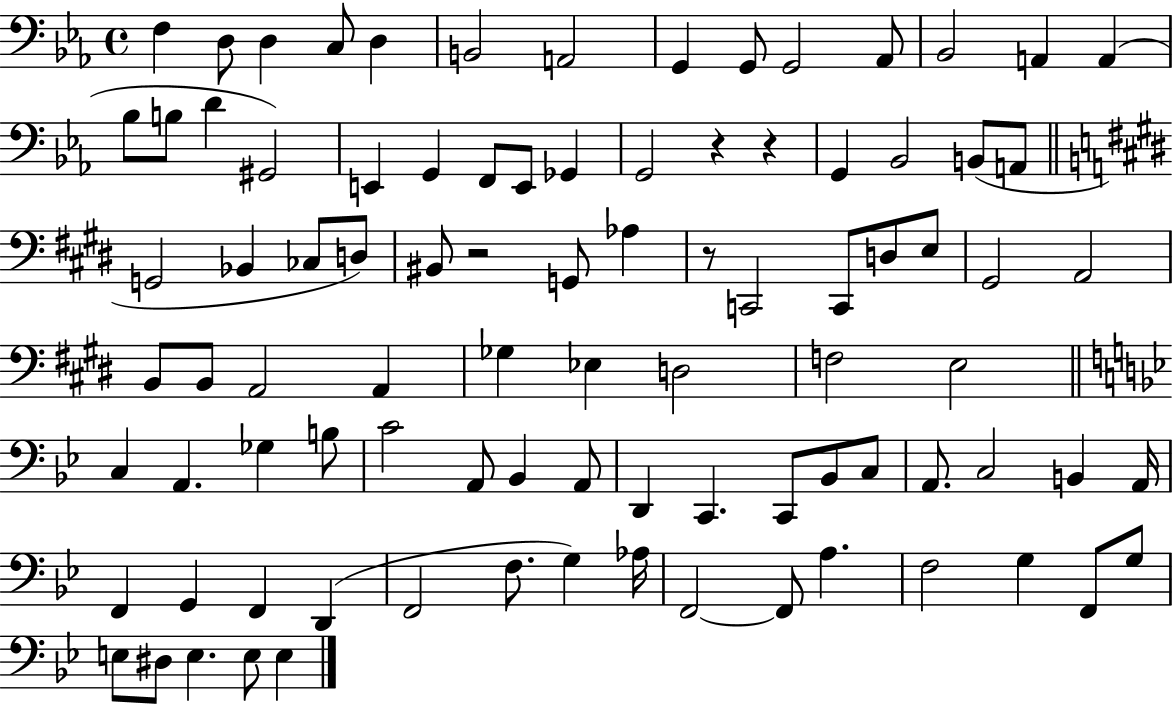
{
  \clef bass
  \time 4/4
  \defaultTimeSignature
  \key ees \major
  f4 d8 d4 c8 d4 | b,2 a,2 | g,4 g,8 g,2 aes,8 | bes,2 a,4 a,4( | \break bes8 b8 d'4 gis,2) | e,4 g,4 f,8 e,8 ges,4 | g,2 r4 r4 | g,4 bes,2 b,8( a,8 | \break \bar "||" \break \key e \major g,2 bes,4 ces8 d8) | bis,8 r2 g,8 aes4 | r8 c,2 c,8 d8 e8 | gis,2 a,2 | \break b,8 b,8 a,2 a,4 | ges4 ees4 d2 | f2 e2 | \bar "||" \break \key bes \major c4 a,4. ges4 b8 | c'2 a,8 bes,4 a,8 | d,4 c,4. c,8 bes,8 c8 | a,8. c2 b,4 a,16 | \break f,4 g,4 f,4 d,4( | f,2 f8. g4) aes16 | f,2~ f,8 a4. | f2 g4 f,8 g8 | \break e8 dis8 e4. e8 e4 | \bar "|."
}